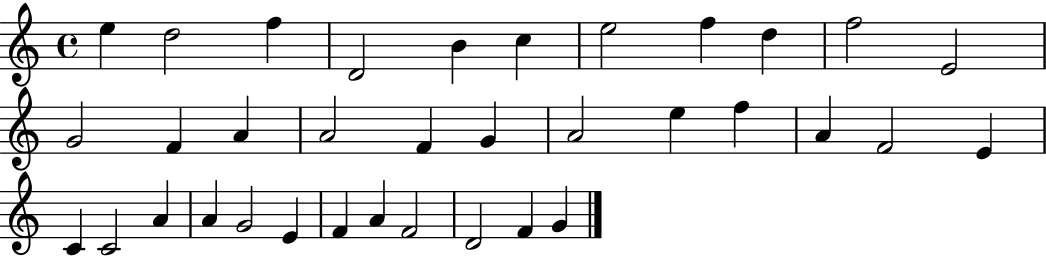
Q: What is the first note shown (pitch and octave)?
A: E5